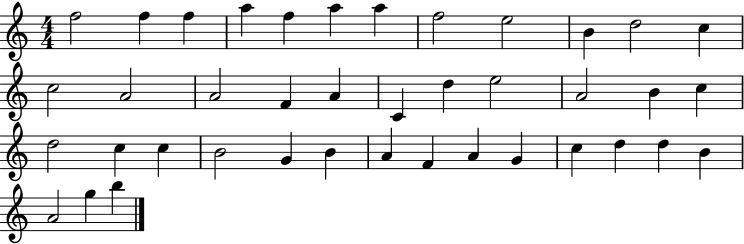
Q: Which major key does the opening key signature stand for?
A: C major